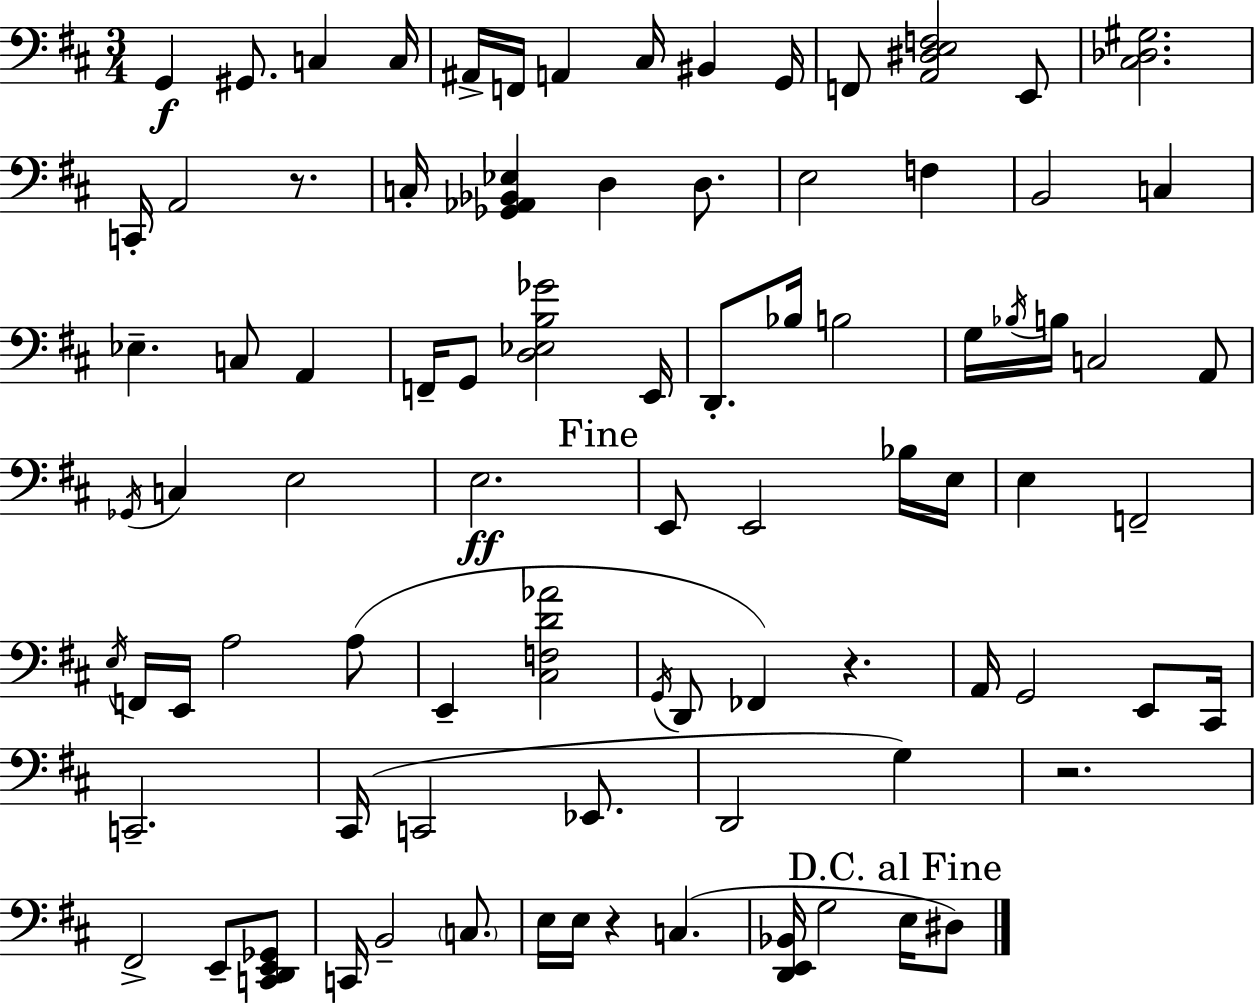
X:1
T:
M:3/4
L:1/8
K:D clef=bass
!f!G,,2 ^G,,3/2 =C,2 =C,/2 | !accent!^A,,/2 =F,,/2 =A,,2 C,/2 ^B,,2 G,,/2 | =F,, [A,,^D,E,=F,]4 E,, | [C,_D,^G,]6 |
.=C,,/2 A,,4 z3/2 | .=C,/2 [_G,,_A,,_B,,_E,]2 D,2 D,3/2 | E,4 =F,2 | B,,4 =C,2 |
!tenuto!_E,3 =C, A,,2 | !tenuto!=F,,/2 G,, [D,_E,B,_G]4 =E,,/2 | .D,,3/2 _B,/2 =B,4 | G,/2 {/_B,/2} =B,/2 =C,4 A,, |
{/_G,,/2} =C,2 E,4 | !ff!E,6 "^Fine"| E,, E,,4 _B,/2 E,/2 | E,2 !tenuto!=F,,4 |
{/E,/2} =F,,/2 E,,/2 A,4 (A, | !tenuto!E,,2 [C,=F,D_A]4 | {/G,,/2} D,, _F,,2) z3 | A,,/2 G,,4 E,, C,,/2 |
!tenuto!=C,,6 | (C,,/2 =C,,4 _E,,3/2 | D,,4 G,2) | z6 |
!accent!F,,4 !tenuto!E,, [=C,,D,,E,,_G,,] | =C,,/2 !tenuto!B,,4 =C,3/2 | E,/2 E,/2 z2 (=C,3 | [D,,E,,_B,,]/2 G,4 E,/2 ^D,) "^D.C. al Fine"|]